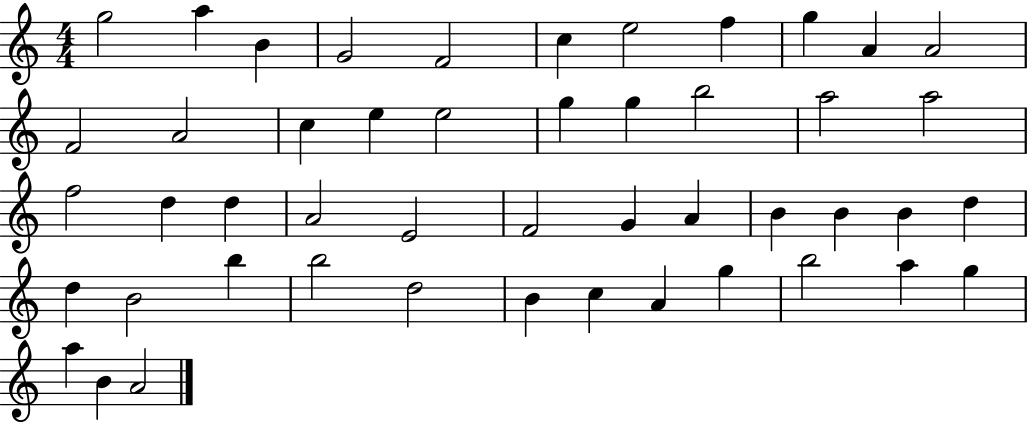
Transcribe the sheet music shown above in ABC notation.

X:1
T:
M:4/4
L:1/8
K:C
g4 a2 B2 | G4 F4 | c2 e4 f2 | g2 A2 A4 |
F4 A4 | c2 e2 e4 | g2 g2 b4 | a4 a4 |
f4 d2 d2 | A4 E4 | F4 G2 A2 | B2 B2 B2 d2 |
d2 B4 b2 | b4 d4 | B2 c2 A2 g2 | b4 a2 g2 |
a2 B2 A4 |]